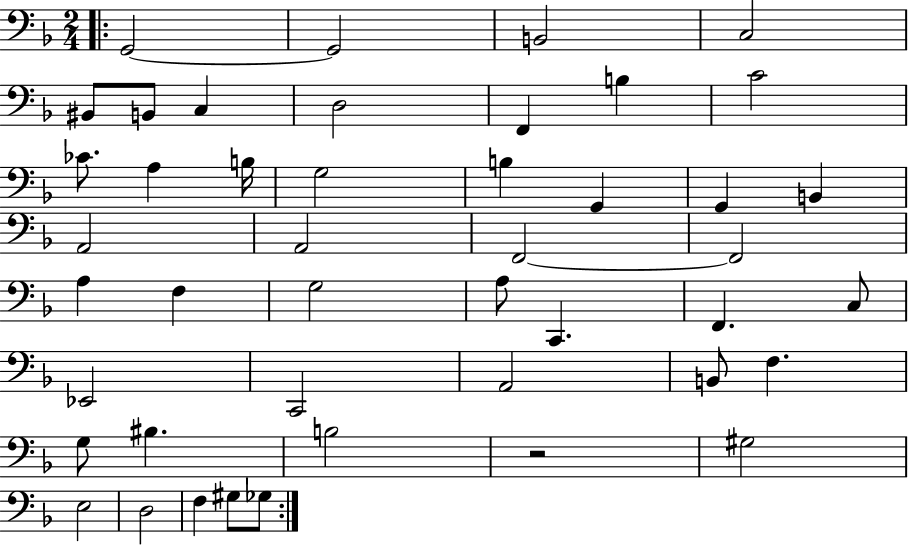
G2/h G2/h B2/h C3/h B#2/e B2/e C3/q D3/h F2/q B3/q C4/h Cb4/e. A3/q B3/s G3/h B3/q G2/q G2/q B2/q A2/h A2/h F2/h F2/h A3/q F3/q G3/h A3/e C2/q. F2/q. C3/e Eb2/h C2/h A2/h B2/e F3/q. G3/e B#3/q. B3/h R/h G#3/h E3/h D3/h F3/q G#3/e Gb3/e